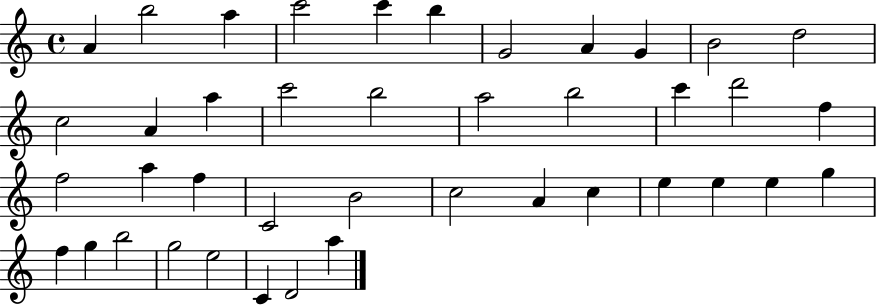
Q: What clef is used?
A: treble